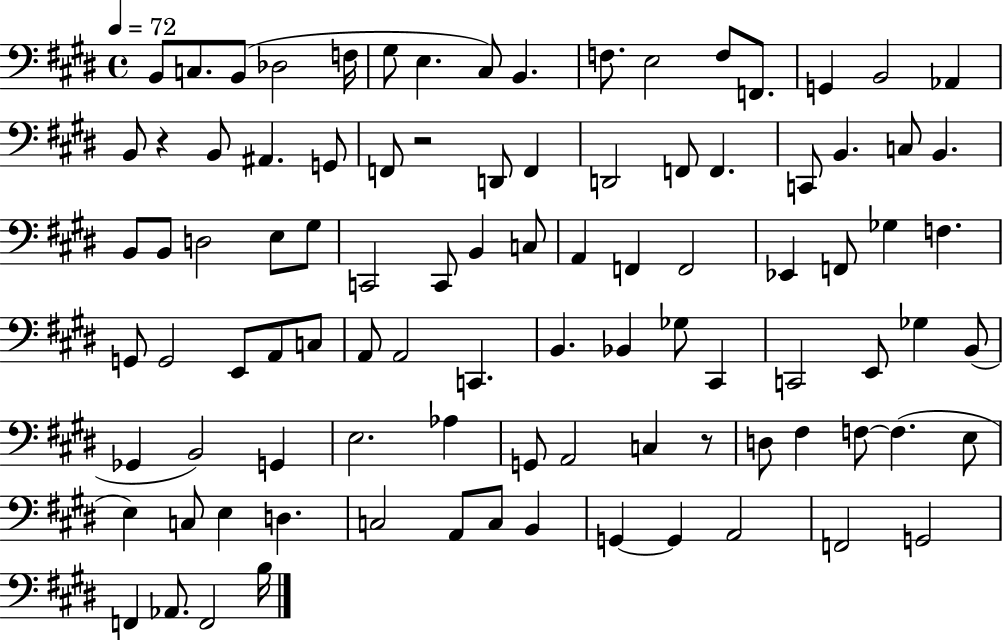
B2/e C3/e. B2/e Db3/h F3/s G#3/e E3/q. C#3/e B2/q. F3/e. E3/h F3/e F2/e. G2/q B2/h Ab2/q B2/e R/q B2/e A#2/q. G2/e F2/e R/h D2/e F2/q D2/h F2/e F2/q. C2/e B2/q. C3/e B2/q. B2/e B2/e D3/h E3/e G#3/e C2/h C2/e B2/q C3/e A2/q F2/q F2/h Eb2/q F2/e Gb3/q F3/q. G2/e G2/h E2/e A2/e C3/e A2/e A2/h C2/q. B2/q. Bb2/q Gb3/e C#2/q C2/h E2/e Gb3/q B2/e Gb2/q B2/h G2/q E3/h. Ab3/q G2/e A2/h C3/q R/e D3/e F#3/q F3/e F3/q. E3/e E3/q C3/e E3/q D3/q. C3/h A2/e C3/e B2/q G2/q G2/q A2/h F2/h G2/h F2/q Ab2/e. F2/h B3/s